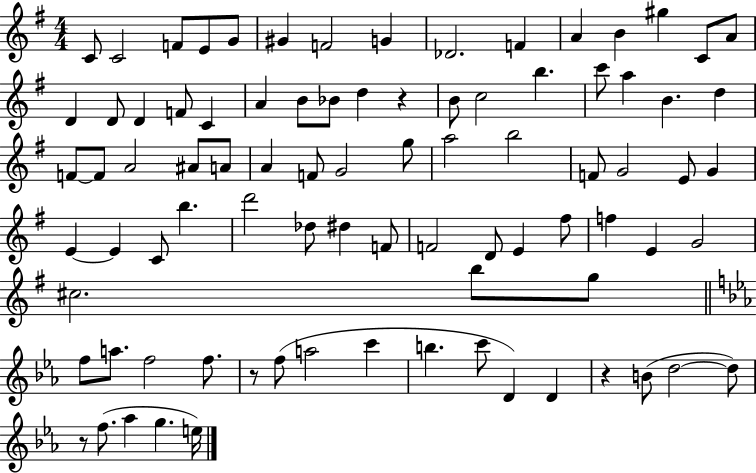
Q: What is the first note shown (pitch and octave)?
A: C4